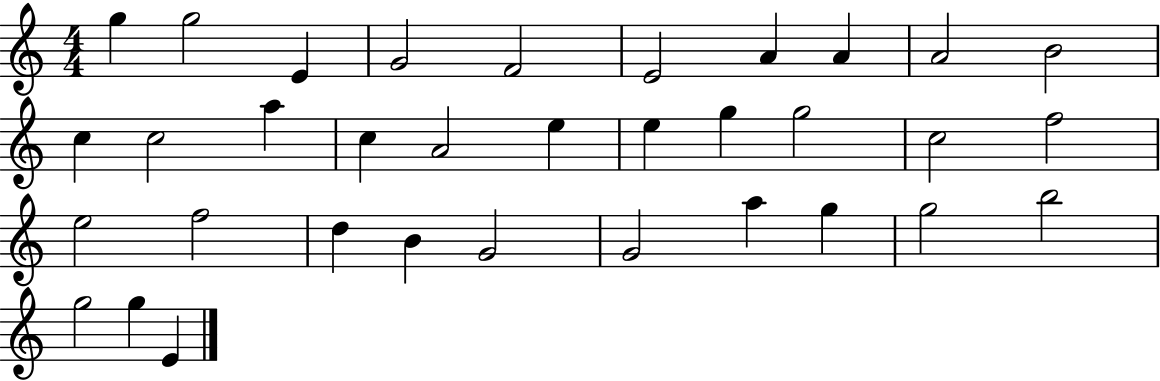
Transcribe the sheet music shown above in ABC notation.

X:1
T:
M:4/4
L:1/8
K:C
g2 g4 E2 | G4 F4 | E4 A2 A2 | A4 B4 |
c2 c4 a2 | c2 A4 e2 | e2 g2 g4 | c4 f4 |
e4 f4 | d2 B2 G4 | G4 a2 g2 | g4 b4 |
g4 g2 E2 |]